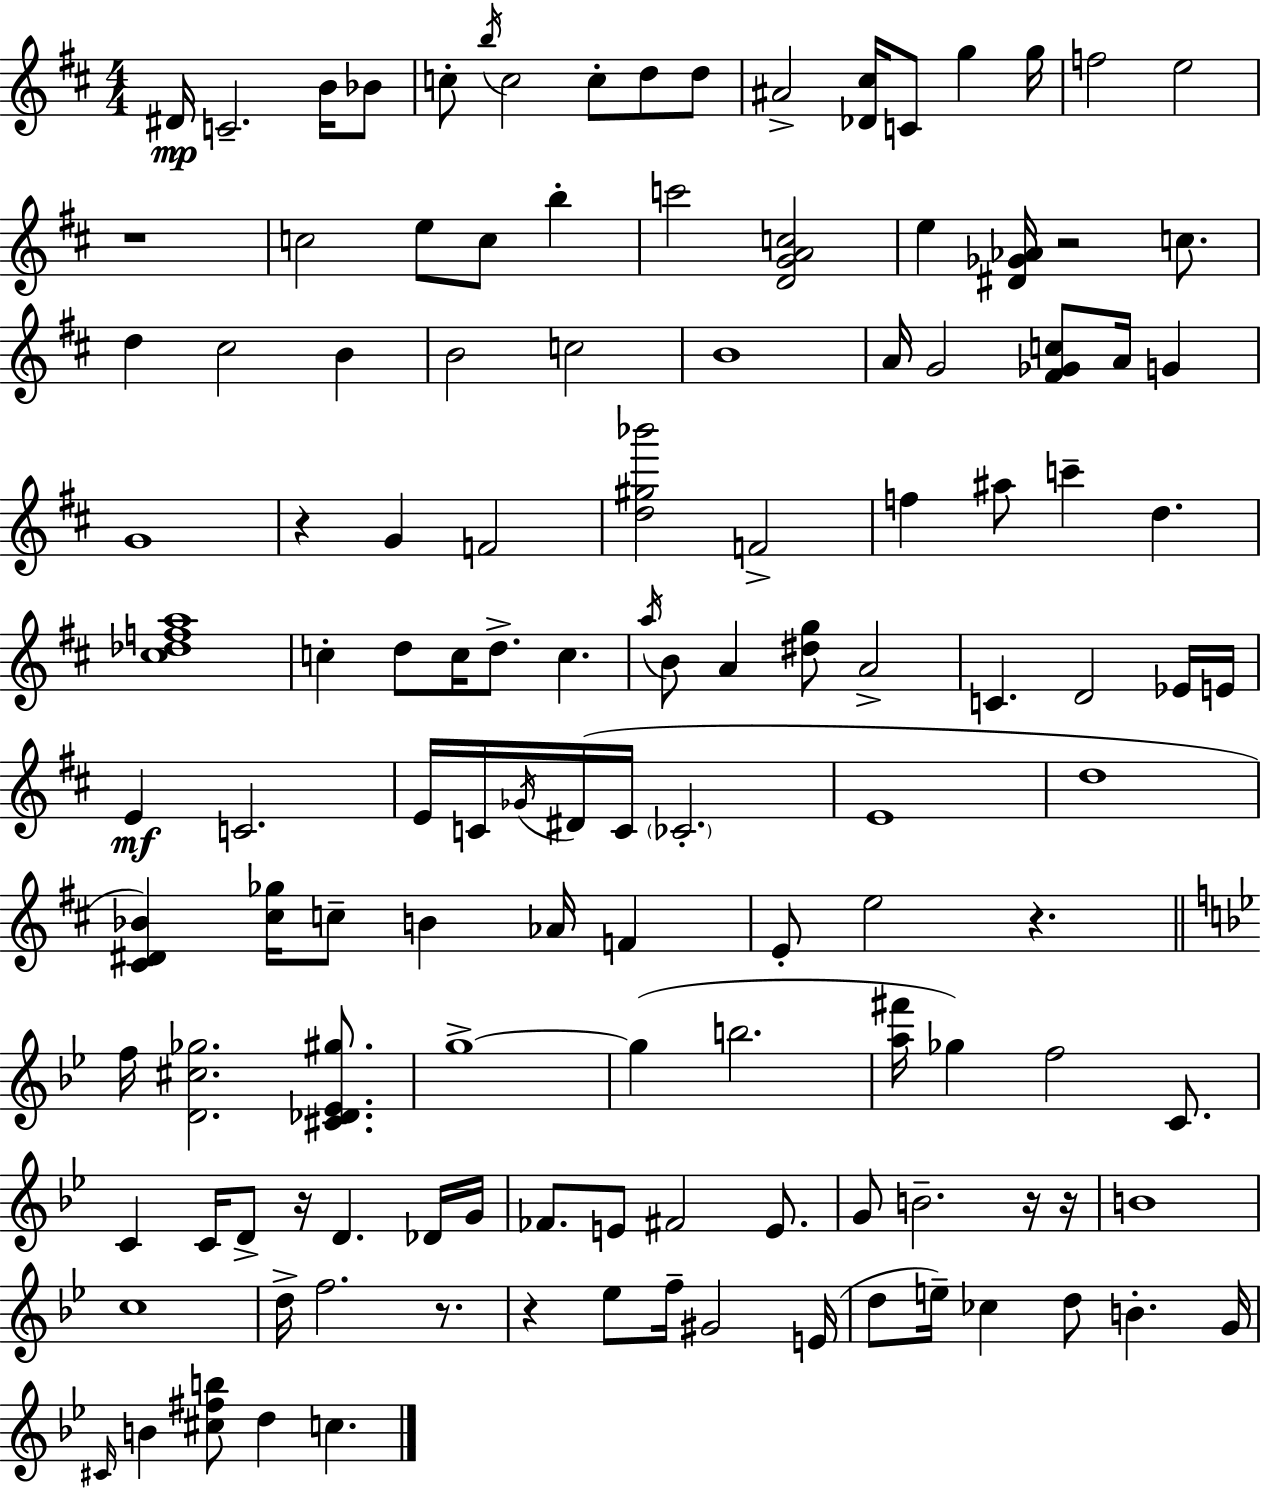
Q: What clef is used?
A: treble